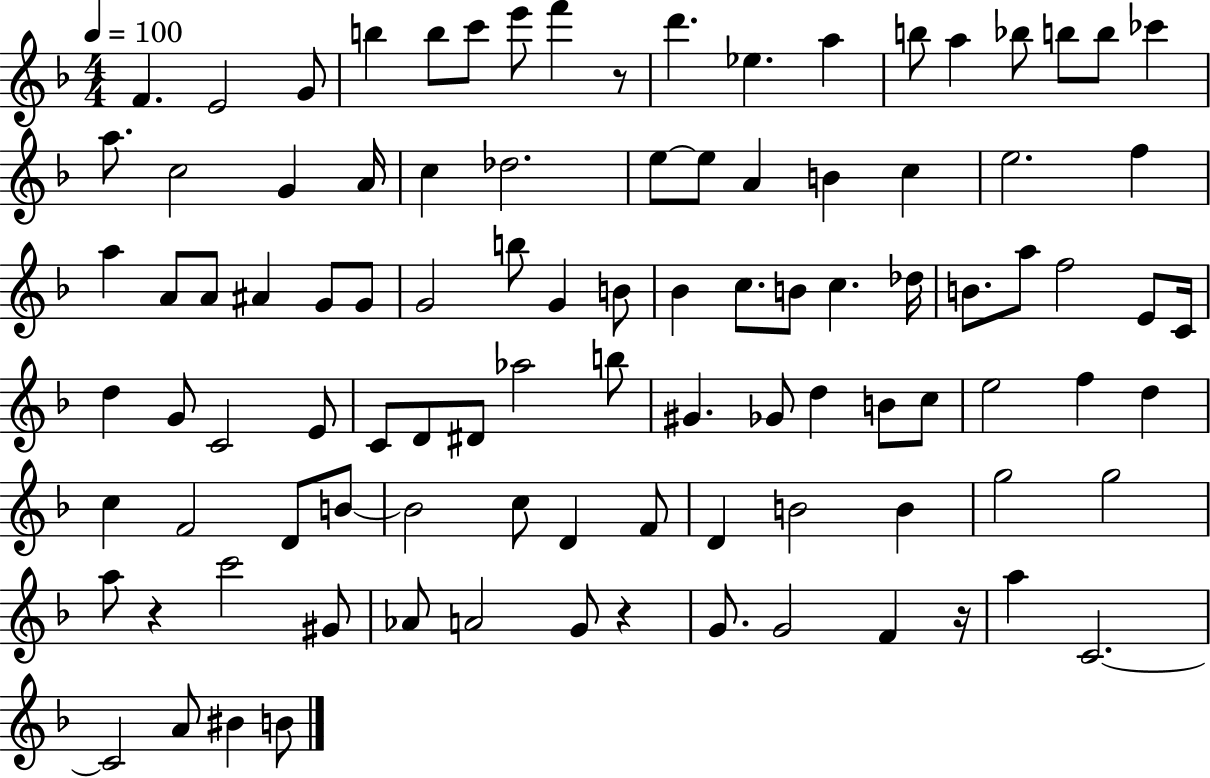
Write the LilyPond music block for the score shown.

{
  \clef treble
  \numericTimeSignature
  \time 4/4
  \key f \major
  \tempo 4 = 100
  f'4. e'2 g'8 | b''4 b''8 c'''8 e'''8 f'''4 r8 | d'''4. ees''4. a''4 | b''8 a''4 bes''8 b''8 b''8 ces'''4 | \break a''8. c''2 g'4 a'16 | c''4 des''2. | e''8~ e''8 a'4 b'4 c''4 | e''2. f''4 | \break a''4 a'8 a'8 ais'4 g'8 g'8 | g'2 b''8 g'4 b'8 | bes'4 c''8. b'8 c''4. des''16 | b'8. a''8 f''2 e'8 c'16 | \break d''4 g'8 c'2 e'8 | c'8 d'8 dis'8 aes''2 b''8 | gis'4. ges'8 d''4 b'8 c''8 | e''2 f''4 d''4 | \break c''4 f'2 d'8 b'8~ | b'2 c''8 d'4 f'8 | d'4 b'2 b'4 | g''2 g''2 | \break a''8 r4 c'''2 gis'8 | aes'8 a'2 g'8 r4 | g'8. g'2 f'4 r16 | a''4 c'2.~ | \break c'2 a'8 bis'4 b'8 | \bar "|."
}